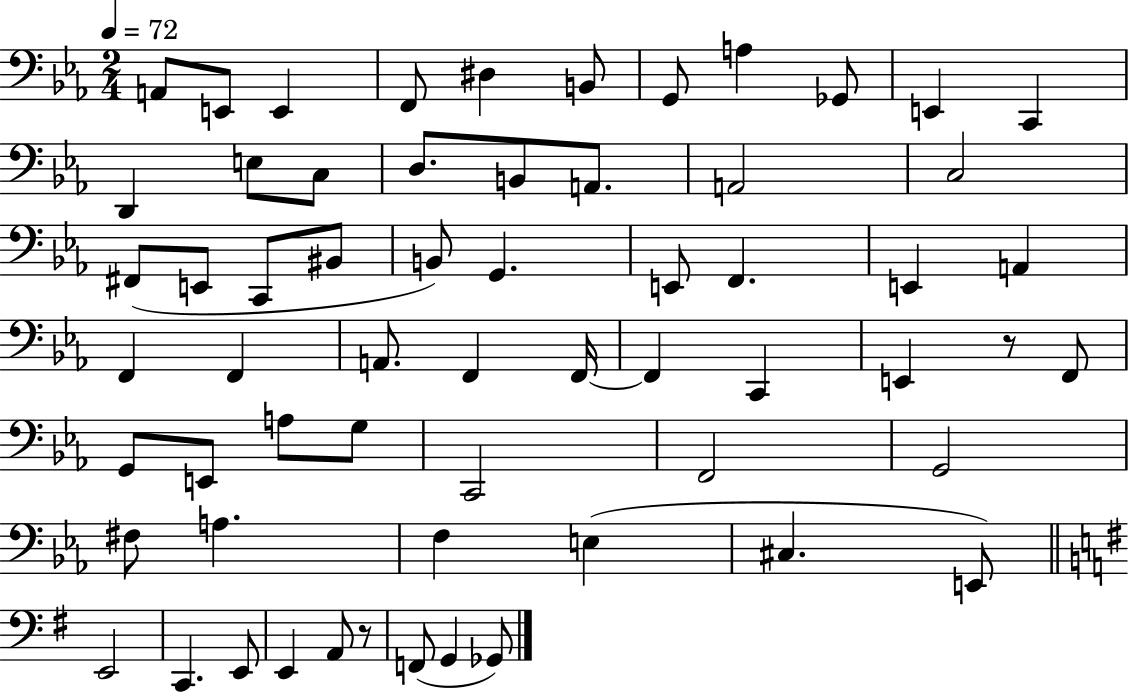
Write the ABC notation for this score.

X:1
T:
M:2/4
L:1/8
Q:1/4=72
K:Eb clef=bass
=A,, =E,, =E,,2 | F,, ^D,2 =B,, | G,, =A,2 _G,, | =E,,2 C,,2 |
D,,2 =E, C, | D,3/2 =B,, =A,,3/2 | =A,,4 | C,4 |
(^F,, =E,, C,, ^B,, | =B,,) G,,3 | =E,, F,,3 | =E,,2 =A,,2 |
F,,2 F,,2 | =A,,3/2 F,,2 F,,/2- | F,,2 C,,2 | =E,,2 z F,, |
G,, =E,, =A, G, | C,,4 | F,,4 | G,,4 |
^F, =A,3 | F,2 (=E,2 | ^C,3 =E,,) ||
K:G clef=bass
E,,4 | C,,3 E,, | E,,2 A,, z | (=F,, G,,2 _G,,) |]